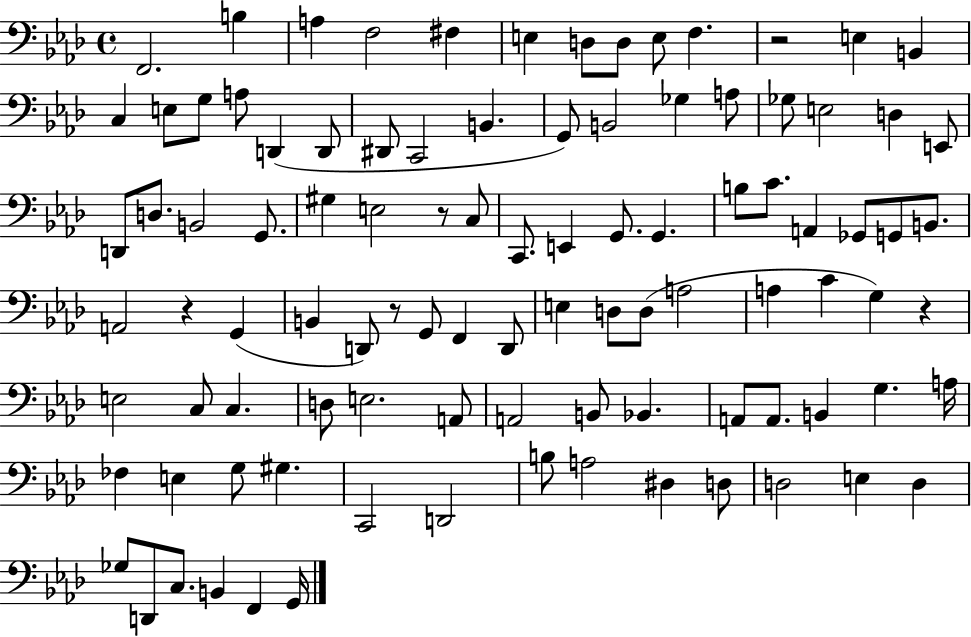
{
  \clef bass
  \time 4/4
  \defaultTimeSignature
  \key aes \major
  f,2. b4 | a4 f2 fis4 | e4 d8 d8 e8 f4. | r2 e4 b,4 | \break c4 e8 g8 a8 d,4( d,8 | dis,8 c,2 b,4. | g,8) b,2 ges4 a8 | ges8 e2 d4 e,8 | \break d,8 d8. b,2 g,8. | gis4 e2 r8 c8 | c,8. e,4 g,8. g,4. | b8 c'8. a,4 ges,8 g,8 b,8. | \break a,2 r4 g,4( | b,4 d,8) r8 g,8 f,4 d,8 | e4 d8 d8( a2 | a4 c'4 g4) r4 | \break e2 c8 c4. | d8 e2. a,8 | a,2 b,8 bes,4. | a,8 a,8. b,4 g4. a16 | \break fes4 e4 g8 gis4. | c,2 d,2 | b8 a2 dis4 d8 | d2 e4 d4 | \break ges8 d,8 c8. b,4 f,4 g,16 | \bar "|."
}